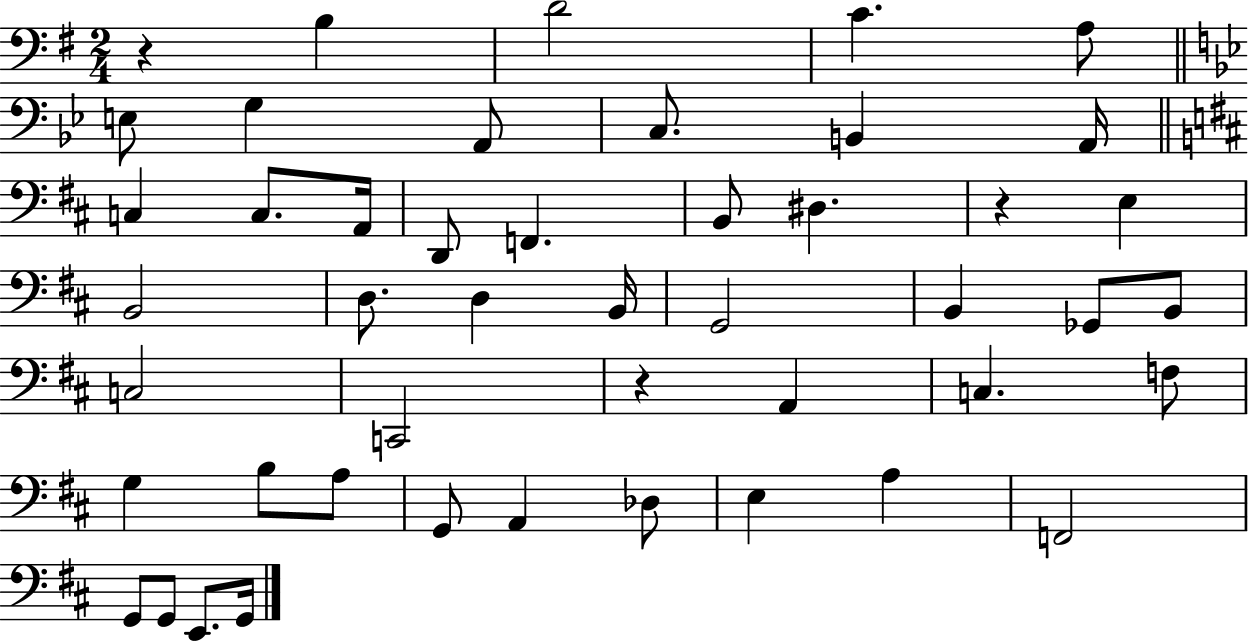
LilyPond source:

{
  \clef bass
  \numericTimeSignature
  \time 2/4
  \key g \major
  r4 b4 | d'2 | c'4. a8 | \bar "||" \break \key bes \major e8 g4 a,8 | c8. b,4 a,16 | \bar "||" \break \key d \major c4 c8. a,16 | d,8 f,4. | b,8 dis4. | r4 e4 | \break b,2 | d8. d4 b,16 | g,2 | b,4 ges,8 b,8 | \break c2 | c,2 | r4 a,4 | c4. f8 | \break g4 b8 a8 | g,8 a,4 des8 | e4 a4 | f,2 | \break g,8 g,8 e,8. g,16 | \bar "|."
}